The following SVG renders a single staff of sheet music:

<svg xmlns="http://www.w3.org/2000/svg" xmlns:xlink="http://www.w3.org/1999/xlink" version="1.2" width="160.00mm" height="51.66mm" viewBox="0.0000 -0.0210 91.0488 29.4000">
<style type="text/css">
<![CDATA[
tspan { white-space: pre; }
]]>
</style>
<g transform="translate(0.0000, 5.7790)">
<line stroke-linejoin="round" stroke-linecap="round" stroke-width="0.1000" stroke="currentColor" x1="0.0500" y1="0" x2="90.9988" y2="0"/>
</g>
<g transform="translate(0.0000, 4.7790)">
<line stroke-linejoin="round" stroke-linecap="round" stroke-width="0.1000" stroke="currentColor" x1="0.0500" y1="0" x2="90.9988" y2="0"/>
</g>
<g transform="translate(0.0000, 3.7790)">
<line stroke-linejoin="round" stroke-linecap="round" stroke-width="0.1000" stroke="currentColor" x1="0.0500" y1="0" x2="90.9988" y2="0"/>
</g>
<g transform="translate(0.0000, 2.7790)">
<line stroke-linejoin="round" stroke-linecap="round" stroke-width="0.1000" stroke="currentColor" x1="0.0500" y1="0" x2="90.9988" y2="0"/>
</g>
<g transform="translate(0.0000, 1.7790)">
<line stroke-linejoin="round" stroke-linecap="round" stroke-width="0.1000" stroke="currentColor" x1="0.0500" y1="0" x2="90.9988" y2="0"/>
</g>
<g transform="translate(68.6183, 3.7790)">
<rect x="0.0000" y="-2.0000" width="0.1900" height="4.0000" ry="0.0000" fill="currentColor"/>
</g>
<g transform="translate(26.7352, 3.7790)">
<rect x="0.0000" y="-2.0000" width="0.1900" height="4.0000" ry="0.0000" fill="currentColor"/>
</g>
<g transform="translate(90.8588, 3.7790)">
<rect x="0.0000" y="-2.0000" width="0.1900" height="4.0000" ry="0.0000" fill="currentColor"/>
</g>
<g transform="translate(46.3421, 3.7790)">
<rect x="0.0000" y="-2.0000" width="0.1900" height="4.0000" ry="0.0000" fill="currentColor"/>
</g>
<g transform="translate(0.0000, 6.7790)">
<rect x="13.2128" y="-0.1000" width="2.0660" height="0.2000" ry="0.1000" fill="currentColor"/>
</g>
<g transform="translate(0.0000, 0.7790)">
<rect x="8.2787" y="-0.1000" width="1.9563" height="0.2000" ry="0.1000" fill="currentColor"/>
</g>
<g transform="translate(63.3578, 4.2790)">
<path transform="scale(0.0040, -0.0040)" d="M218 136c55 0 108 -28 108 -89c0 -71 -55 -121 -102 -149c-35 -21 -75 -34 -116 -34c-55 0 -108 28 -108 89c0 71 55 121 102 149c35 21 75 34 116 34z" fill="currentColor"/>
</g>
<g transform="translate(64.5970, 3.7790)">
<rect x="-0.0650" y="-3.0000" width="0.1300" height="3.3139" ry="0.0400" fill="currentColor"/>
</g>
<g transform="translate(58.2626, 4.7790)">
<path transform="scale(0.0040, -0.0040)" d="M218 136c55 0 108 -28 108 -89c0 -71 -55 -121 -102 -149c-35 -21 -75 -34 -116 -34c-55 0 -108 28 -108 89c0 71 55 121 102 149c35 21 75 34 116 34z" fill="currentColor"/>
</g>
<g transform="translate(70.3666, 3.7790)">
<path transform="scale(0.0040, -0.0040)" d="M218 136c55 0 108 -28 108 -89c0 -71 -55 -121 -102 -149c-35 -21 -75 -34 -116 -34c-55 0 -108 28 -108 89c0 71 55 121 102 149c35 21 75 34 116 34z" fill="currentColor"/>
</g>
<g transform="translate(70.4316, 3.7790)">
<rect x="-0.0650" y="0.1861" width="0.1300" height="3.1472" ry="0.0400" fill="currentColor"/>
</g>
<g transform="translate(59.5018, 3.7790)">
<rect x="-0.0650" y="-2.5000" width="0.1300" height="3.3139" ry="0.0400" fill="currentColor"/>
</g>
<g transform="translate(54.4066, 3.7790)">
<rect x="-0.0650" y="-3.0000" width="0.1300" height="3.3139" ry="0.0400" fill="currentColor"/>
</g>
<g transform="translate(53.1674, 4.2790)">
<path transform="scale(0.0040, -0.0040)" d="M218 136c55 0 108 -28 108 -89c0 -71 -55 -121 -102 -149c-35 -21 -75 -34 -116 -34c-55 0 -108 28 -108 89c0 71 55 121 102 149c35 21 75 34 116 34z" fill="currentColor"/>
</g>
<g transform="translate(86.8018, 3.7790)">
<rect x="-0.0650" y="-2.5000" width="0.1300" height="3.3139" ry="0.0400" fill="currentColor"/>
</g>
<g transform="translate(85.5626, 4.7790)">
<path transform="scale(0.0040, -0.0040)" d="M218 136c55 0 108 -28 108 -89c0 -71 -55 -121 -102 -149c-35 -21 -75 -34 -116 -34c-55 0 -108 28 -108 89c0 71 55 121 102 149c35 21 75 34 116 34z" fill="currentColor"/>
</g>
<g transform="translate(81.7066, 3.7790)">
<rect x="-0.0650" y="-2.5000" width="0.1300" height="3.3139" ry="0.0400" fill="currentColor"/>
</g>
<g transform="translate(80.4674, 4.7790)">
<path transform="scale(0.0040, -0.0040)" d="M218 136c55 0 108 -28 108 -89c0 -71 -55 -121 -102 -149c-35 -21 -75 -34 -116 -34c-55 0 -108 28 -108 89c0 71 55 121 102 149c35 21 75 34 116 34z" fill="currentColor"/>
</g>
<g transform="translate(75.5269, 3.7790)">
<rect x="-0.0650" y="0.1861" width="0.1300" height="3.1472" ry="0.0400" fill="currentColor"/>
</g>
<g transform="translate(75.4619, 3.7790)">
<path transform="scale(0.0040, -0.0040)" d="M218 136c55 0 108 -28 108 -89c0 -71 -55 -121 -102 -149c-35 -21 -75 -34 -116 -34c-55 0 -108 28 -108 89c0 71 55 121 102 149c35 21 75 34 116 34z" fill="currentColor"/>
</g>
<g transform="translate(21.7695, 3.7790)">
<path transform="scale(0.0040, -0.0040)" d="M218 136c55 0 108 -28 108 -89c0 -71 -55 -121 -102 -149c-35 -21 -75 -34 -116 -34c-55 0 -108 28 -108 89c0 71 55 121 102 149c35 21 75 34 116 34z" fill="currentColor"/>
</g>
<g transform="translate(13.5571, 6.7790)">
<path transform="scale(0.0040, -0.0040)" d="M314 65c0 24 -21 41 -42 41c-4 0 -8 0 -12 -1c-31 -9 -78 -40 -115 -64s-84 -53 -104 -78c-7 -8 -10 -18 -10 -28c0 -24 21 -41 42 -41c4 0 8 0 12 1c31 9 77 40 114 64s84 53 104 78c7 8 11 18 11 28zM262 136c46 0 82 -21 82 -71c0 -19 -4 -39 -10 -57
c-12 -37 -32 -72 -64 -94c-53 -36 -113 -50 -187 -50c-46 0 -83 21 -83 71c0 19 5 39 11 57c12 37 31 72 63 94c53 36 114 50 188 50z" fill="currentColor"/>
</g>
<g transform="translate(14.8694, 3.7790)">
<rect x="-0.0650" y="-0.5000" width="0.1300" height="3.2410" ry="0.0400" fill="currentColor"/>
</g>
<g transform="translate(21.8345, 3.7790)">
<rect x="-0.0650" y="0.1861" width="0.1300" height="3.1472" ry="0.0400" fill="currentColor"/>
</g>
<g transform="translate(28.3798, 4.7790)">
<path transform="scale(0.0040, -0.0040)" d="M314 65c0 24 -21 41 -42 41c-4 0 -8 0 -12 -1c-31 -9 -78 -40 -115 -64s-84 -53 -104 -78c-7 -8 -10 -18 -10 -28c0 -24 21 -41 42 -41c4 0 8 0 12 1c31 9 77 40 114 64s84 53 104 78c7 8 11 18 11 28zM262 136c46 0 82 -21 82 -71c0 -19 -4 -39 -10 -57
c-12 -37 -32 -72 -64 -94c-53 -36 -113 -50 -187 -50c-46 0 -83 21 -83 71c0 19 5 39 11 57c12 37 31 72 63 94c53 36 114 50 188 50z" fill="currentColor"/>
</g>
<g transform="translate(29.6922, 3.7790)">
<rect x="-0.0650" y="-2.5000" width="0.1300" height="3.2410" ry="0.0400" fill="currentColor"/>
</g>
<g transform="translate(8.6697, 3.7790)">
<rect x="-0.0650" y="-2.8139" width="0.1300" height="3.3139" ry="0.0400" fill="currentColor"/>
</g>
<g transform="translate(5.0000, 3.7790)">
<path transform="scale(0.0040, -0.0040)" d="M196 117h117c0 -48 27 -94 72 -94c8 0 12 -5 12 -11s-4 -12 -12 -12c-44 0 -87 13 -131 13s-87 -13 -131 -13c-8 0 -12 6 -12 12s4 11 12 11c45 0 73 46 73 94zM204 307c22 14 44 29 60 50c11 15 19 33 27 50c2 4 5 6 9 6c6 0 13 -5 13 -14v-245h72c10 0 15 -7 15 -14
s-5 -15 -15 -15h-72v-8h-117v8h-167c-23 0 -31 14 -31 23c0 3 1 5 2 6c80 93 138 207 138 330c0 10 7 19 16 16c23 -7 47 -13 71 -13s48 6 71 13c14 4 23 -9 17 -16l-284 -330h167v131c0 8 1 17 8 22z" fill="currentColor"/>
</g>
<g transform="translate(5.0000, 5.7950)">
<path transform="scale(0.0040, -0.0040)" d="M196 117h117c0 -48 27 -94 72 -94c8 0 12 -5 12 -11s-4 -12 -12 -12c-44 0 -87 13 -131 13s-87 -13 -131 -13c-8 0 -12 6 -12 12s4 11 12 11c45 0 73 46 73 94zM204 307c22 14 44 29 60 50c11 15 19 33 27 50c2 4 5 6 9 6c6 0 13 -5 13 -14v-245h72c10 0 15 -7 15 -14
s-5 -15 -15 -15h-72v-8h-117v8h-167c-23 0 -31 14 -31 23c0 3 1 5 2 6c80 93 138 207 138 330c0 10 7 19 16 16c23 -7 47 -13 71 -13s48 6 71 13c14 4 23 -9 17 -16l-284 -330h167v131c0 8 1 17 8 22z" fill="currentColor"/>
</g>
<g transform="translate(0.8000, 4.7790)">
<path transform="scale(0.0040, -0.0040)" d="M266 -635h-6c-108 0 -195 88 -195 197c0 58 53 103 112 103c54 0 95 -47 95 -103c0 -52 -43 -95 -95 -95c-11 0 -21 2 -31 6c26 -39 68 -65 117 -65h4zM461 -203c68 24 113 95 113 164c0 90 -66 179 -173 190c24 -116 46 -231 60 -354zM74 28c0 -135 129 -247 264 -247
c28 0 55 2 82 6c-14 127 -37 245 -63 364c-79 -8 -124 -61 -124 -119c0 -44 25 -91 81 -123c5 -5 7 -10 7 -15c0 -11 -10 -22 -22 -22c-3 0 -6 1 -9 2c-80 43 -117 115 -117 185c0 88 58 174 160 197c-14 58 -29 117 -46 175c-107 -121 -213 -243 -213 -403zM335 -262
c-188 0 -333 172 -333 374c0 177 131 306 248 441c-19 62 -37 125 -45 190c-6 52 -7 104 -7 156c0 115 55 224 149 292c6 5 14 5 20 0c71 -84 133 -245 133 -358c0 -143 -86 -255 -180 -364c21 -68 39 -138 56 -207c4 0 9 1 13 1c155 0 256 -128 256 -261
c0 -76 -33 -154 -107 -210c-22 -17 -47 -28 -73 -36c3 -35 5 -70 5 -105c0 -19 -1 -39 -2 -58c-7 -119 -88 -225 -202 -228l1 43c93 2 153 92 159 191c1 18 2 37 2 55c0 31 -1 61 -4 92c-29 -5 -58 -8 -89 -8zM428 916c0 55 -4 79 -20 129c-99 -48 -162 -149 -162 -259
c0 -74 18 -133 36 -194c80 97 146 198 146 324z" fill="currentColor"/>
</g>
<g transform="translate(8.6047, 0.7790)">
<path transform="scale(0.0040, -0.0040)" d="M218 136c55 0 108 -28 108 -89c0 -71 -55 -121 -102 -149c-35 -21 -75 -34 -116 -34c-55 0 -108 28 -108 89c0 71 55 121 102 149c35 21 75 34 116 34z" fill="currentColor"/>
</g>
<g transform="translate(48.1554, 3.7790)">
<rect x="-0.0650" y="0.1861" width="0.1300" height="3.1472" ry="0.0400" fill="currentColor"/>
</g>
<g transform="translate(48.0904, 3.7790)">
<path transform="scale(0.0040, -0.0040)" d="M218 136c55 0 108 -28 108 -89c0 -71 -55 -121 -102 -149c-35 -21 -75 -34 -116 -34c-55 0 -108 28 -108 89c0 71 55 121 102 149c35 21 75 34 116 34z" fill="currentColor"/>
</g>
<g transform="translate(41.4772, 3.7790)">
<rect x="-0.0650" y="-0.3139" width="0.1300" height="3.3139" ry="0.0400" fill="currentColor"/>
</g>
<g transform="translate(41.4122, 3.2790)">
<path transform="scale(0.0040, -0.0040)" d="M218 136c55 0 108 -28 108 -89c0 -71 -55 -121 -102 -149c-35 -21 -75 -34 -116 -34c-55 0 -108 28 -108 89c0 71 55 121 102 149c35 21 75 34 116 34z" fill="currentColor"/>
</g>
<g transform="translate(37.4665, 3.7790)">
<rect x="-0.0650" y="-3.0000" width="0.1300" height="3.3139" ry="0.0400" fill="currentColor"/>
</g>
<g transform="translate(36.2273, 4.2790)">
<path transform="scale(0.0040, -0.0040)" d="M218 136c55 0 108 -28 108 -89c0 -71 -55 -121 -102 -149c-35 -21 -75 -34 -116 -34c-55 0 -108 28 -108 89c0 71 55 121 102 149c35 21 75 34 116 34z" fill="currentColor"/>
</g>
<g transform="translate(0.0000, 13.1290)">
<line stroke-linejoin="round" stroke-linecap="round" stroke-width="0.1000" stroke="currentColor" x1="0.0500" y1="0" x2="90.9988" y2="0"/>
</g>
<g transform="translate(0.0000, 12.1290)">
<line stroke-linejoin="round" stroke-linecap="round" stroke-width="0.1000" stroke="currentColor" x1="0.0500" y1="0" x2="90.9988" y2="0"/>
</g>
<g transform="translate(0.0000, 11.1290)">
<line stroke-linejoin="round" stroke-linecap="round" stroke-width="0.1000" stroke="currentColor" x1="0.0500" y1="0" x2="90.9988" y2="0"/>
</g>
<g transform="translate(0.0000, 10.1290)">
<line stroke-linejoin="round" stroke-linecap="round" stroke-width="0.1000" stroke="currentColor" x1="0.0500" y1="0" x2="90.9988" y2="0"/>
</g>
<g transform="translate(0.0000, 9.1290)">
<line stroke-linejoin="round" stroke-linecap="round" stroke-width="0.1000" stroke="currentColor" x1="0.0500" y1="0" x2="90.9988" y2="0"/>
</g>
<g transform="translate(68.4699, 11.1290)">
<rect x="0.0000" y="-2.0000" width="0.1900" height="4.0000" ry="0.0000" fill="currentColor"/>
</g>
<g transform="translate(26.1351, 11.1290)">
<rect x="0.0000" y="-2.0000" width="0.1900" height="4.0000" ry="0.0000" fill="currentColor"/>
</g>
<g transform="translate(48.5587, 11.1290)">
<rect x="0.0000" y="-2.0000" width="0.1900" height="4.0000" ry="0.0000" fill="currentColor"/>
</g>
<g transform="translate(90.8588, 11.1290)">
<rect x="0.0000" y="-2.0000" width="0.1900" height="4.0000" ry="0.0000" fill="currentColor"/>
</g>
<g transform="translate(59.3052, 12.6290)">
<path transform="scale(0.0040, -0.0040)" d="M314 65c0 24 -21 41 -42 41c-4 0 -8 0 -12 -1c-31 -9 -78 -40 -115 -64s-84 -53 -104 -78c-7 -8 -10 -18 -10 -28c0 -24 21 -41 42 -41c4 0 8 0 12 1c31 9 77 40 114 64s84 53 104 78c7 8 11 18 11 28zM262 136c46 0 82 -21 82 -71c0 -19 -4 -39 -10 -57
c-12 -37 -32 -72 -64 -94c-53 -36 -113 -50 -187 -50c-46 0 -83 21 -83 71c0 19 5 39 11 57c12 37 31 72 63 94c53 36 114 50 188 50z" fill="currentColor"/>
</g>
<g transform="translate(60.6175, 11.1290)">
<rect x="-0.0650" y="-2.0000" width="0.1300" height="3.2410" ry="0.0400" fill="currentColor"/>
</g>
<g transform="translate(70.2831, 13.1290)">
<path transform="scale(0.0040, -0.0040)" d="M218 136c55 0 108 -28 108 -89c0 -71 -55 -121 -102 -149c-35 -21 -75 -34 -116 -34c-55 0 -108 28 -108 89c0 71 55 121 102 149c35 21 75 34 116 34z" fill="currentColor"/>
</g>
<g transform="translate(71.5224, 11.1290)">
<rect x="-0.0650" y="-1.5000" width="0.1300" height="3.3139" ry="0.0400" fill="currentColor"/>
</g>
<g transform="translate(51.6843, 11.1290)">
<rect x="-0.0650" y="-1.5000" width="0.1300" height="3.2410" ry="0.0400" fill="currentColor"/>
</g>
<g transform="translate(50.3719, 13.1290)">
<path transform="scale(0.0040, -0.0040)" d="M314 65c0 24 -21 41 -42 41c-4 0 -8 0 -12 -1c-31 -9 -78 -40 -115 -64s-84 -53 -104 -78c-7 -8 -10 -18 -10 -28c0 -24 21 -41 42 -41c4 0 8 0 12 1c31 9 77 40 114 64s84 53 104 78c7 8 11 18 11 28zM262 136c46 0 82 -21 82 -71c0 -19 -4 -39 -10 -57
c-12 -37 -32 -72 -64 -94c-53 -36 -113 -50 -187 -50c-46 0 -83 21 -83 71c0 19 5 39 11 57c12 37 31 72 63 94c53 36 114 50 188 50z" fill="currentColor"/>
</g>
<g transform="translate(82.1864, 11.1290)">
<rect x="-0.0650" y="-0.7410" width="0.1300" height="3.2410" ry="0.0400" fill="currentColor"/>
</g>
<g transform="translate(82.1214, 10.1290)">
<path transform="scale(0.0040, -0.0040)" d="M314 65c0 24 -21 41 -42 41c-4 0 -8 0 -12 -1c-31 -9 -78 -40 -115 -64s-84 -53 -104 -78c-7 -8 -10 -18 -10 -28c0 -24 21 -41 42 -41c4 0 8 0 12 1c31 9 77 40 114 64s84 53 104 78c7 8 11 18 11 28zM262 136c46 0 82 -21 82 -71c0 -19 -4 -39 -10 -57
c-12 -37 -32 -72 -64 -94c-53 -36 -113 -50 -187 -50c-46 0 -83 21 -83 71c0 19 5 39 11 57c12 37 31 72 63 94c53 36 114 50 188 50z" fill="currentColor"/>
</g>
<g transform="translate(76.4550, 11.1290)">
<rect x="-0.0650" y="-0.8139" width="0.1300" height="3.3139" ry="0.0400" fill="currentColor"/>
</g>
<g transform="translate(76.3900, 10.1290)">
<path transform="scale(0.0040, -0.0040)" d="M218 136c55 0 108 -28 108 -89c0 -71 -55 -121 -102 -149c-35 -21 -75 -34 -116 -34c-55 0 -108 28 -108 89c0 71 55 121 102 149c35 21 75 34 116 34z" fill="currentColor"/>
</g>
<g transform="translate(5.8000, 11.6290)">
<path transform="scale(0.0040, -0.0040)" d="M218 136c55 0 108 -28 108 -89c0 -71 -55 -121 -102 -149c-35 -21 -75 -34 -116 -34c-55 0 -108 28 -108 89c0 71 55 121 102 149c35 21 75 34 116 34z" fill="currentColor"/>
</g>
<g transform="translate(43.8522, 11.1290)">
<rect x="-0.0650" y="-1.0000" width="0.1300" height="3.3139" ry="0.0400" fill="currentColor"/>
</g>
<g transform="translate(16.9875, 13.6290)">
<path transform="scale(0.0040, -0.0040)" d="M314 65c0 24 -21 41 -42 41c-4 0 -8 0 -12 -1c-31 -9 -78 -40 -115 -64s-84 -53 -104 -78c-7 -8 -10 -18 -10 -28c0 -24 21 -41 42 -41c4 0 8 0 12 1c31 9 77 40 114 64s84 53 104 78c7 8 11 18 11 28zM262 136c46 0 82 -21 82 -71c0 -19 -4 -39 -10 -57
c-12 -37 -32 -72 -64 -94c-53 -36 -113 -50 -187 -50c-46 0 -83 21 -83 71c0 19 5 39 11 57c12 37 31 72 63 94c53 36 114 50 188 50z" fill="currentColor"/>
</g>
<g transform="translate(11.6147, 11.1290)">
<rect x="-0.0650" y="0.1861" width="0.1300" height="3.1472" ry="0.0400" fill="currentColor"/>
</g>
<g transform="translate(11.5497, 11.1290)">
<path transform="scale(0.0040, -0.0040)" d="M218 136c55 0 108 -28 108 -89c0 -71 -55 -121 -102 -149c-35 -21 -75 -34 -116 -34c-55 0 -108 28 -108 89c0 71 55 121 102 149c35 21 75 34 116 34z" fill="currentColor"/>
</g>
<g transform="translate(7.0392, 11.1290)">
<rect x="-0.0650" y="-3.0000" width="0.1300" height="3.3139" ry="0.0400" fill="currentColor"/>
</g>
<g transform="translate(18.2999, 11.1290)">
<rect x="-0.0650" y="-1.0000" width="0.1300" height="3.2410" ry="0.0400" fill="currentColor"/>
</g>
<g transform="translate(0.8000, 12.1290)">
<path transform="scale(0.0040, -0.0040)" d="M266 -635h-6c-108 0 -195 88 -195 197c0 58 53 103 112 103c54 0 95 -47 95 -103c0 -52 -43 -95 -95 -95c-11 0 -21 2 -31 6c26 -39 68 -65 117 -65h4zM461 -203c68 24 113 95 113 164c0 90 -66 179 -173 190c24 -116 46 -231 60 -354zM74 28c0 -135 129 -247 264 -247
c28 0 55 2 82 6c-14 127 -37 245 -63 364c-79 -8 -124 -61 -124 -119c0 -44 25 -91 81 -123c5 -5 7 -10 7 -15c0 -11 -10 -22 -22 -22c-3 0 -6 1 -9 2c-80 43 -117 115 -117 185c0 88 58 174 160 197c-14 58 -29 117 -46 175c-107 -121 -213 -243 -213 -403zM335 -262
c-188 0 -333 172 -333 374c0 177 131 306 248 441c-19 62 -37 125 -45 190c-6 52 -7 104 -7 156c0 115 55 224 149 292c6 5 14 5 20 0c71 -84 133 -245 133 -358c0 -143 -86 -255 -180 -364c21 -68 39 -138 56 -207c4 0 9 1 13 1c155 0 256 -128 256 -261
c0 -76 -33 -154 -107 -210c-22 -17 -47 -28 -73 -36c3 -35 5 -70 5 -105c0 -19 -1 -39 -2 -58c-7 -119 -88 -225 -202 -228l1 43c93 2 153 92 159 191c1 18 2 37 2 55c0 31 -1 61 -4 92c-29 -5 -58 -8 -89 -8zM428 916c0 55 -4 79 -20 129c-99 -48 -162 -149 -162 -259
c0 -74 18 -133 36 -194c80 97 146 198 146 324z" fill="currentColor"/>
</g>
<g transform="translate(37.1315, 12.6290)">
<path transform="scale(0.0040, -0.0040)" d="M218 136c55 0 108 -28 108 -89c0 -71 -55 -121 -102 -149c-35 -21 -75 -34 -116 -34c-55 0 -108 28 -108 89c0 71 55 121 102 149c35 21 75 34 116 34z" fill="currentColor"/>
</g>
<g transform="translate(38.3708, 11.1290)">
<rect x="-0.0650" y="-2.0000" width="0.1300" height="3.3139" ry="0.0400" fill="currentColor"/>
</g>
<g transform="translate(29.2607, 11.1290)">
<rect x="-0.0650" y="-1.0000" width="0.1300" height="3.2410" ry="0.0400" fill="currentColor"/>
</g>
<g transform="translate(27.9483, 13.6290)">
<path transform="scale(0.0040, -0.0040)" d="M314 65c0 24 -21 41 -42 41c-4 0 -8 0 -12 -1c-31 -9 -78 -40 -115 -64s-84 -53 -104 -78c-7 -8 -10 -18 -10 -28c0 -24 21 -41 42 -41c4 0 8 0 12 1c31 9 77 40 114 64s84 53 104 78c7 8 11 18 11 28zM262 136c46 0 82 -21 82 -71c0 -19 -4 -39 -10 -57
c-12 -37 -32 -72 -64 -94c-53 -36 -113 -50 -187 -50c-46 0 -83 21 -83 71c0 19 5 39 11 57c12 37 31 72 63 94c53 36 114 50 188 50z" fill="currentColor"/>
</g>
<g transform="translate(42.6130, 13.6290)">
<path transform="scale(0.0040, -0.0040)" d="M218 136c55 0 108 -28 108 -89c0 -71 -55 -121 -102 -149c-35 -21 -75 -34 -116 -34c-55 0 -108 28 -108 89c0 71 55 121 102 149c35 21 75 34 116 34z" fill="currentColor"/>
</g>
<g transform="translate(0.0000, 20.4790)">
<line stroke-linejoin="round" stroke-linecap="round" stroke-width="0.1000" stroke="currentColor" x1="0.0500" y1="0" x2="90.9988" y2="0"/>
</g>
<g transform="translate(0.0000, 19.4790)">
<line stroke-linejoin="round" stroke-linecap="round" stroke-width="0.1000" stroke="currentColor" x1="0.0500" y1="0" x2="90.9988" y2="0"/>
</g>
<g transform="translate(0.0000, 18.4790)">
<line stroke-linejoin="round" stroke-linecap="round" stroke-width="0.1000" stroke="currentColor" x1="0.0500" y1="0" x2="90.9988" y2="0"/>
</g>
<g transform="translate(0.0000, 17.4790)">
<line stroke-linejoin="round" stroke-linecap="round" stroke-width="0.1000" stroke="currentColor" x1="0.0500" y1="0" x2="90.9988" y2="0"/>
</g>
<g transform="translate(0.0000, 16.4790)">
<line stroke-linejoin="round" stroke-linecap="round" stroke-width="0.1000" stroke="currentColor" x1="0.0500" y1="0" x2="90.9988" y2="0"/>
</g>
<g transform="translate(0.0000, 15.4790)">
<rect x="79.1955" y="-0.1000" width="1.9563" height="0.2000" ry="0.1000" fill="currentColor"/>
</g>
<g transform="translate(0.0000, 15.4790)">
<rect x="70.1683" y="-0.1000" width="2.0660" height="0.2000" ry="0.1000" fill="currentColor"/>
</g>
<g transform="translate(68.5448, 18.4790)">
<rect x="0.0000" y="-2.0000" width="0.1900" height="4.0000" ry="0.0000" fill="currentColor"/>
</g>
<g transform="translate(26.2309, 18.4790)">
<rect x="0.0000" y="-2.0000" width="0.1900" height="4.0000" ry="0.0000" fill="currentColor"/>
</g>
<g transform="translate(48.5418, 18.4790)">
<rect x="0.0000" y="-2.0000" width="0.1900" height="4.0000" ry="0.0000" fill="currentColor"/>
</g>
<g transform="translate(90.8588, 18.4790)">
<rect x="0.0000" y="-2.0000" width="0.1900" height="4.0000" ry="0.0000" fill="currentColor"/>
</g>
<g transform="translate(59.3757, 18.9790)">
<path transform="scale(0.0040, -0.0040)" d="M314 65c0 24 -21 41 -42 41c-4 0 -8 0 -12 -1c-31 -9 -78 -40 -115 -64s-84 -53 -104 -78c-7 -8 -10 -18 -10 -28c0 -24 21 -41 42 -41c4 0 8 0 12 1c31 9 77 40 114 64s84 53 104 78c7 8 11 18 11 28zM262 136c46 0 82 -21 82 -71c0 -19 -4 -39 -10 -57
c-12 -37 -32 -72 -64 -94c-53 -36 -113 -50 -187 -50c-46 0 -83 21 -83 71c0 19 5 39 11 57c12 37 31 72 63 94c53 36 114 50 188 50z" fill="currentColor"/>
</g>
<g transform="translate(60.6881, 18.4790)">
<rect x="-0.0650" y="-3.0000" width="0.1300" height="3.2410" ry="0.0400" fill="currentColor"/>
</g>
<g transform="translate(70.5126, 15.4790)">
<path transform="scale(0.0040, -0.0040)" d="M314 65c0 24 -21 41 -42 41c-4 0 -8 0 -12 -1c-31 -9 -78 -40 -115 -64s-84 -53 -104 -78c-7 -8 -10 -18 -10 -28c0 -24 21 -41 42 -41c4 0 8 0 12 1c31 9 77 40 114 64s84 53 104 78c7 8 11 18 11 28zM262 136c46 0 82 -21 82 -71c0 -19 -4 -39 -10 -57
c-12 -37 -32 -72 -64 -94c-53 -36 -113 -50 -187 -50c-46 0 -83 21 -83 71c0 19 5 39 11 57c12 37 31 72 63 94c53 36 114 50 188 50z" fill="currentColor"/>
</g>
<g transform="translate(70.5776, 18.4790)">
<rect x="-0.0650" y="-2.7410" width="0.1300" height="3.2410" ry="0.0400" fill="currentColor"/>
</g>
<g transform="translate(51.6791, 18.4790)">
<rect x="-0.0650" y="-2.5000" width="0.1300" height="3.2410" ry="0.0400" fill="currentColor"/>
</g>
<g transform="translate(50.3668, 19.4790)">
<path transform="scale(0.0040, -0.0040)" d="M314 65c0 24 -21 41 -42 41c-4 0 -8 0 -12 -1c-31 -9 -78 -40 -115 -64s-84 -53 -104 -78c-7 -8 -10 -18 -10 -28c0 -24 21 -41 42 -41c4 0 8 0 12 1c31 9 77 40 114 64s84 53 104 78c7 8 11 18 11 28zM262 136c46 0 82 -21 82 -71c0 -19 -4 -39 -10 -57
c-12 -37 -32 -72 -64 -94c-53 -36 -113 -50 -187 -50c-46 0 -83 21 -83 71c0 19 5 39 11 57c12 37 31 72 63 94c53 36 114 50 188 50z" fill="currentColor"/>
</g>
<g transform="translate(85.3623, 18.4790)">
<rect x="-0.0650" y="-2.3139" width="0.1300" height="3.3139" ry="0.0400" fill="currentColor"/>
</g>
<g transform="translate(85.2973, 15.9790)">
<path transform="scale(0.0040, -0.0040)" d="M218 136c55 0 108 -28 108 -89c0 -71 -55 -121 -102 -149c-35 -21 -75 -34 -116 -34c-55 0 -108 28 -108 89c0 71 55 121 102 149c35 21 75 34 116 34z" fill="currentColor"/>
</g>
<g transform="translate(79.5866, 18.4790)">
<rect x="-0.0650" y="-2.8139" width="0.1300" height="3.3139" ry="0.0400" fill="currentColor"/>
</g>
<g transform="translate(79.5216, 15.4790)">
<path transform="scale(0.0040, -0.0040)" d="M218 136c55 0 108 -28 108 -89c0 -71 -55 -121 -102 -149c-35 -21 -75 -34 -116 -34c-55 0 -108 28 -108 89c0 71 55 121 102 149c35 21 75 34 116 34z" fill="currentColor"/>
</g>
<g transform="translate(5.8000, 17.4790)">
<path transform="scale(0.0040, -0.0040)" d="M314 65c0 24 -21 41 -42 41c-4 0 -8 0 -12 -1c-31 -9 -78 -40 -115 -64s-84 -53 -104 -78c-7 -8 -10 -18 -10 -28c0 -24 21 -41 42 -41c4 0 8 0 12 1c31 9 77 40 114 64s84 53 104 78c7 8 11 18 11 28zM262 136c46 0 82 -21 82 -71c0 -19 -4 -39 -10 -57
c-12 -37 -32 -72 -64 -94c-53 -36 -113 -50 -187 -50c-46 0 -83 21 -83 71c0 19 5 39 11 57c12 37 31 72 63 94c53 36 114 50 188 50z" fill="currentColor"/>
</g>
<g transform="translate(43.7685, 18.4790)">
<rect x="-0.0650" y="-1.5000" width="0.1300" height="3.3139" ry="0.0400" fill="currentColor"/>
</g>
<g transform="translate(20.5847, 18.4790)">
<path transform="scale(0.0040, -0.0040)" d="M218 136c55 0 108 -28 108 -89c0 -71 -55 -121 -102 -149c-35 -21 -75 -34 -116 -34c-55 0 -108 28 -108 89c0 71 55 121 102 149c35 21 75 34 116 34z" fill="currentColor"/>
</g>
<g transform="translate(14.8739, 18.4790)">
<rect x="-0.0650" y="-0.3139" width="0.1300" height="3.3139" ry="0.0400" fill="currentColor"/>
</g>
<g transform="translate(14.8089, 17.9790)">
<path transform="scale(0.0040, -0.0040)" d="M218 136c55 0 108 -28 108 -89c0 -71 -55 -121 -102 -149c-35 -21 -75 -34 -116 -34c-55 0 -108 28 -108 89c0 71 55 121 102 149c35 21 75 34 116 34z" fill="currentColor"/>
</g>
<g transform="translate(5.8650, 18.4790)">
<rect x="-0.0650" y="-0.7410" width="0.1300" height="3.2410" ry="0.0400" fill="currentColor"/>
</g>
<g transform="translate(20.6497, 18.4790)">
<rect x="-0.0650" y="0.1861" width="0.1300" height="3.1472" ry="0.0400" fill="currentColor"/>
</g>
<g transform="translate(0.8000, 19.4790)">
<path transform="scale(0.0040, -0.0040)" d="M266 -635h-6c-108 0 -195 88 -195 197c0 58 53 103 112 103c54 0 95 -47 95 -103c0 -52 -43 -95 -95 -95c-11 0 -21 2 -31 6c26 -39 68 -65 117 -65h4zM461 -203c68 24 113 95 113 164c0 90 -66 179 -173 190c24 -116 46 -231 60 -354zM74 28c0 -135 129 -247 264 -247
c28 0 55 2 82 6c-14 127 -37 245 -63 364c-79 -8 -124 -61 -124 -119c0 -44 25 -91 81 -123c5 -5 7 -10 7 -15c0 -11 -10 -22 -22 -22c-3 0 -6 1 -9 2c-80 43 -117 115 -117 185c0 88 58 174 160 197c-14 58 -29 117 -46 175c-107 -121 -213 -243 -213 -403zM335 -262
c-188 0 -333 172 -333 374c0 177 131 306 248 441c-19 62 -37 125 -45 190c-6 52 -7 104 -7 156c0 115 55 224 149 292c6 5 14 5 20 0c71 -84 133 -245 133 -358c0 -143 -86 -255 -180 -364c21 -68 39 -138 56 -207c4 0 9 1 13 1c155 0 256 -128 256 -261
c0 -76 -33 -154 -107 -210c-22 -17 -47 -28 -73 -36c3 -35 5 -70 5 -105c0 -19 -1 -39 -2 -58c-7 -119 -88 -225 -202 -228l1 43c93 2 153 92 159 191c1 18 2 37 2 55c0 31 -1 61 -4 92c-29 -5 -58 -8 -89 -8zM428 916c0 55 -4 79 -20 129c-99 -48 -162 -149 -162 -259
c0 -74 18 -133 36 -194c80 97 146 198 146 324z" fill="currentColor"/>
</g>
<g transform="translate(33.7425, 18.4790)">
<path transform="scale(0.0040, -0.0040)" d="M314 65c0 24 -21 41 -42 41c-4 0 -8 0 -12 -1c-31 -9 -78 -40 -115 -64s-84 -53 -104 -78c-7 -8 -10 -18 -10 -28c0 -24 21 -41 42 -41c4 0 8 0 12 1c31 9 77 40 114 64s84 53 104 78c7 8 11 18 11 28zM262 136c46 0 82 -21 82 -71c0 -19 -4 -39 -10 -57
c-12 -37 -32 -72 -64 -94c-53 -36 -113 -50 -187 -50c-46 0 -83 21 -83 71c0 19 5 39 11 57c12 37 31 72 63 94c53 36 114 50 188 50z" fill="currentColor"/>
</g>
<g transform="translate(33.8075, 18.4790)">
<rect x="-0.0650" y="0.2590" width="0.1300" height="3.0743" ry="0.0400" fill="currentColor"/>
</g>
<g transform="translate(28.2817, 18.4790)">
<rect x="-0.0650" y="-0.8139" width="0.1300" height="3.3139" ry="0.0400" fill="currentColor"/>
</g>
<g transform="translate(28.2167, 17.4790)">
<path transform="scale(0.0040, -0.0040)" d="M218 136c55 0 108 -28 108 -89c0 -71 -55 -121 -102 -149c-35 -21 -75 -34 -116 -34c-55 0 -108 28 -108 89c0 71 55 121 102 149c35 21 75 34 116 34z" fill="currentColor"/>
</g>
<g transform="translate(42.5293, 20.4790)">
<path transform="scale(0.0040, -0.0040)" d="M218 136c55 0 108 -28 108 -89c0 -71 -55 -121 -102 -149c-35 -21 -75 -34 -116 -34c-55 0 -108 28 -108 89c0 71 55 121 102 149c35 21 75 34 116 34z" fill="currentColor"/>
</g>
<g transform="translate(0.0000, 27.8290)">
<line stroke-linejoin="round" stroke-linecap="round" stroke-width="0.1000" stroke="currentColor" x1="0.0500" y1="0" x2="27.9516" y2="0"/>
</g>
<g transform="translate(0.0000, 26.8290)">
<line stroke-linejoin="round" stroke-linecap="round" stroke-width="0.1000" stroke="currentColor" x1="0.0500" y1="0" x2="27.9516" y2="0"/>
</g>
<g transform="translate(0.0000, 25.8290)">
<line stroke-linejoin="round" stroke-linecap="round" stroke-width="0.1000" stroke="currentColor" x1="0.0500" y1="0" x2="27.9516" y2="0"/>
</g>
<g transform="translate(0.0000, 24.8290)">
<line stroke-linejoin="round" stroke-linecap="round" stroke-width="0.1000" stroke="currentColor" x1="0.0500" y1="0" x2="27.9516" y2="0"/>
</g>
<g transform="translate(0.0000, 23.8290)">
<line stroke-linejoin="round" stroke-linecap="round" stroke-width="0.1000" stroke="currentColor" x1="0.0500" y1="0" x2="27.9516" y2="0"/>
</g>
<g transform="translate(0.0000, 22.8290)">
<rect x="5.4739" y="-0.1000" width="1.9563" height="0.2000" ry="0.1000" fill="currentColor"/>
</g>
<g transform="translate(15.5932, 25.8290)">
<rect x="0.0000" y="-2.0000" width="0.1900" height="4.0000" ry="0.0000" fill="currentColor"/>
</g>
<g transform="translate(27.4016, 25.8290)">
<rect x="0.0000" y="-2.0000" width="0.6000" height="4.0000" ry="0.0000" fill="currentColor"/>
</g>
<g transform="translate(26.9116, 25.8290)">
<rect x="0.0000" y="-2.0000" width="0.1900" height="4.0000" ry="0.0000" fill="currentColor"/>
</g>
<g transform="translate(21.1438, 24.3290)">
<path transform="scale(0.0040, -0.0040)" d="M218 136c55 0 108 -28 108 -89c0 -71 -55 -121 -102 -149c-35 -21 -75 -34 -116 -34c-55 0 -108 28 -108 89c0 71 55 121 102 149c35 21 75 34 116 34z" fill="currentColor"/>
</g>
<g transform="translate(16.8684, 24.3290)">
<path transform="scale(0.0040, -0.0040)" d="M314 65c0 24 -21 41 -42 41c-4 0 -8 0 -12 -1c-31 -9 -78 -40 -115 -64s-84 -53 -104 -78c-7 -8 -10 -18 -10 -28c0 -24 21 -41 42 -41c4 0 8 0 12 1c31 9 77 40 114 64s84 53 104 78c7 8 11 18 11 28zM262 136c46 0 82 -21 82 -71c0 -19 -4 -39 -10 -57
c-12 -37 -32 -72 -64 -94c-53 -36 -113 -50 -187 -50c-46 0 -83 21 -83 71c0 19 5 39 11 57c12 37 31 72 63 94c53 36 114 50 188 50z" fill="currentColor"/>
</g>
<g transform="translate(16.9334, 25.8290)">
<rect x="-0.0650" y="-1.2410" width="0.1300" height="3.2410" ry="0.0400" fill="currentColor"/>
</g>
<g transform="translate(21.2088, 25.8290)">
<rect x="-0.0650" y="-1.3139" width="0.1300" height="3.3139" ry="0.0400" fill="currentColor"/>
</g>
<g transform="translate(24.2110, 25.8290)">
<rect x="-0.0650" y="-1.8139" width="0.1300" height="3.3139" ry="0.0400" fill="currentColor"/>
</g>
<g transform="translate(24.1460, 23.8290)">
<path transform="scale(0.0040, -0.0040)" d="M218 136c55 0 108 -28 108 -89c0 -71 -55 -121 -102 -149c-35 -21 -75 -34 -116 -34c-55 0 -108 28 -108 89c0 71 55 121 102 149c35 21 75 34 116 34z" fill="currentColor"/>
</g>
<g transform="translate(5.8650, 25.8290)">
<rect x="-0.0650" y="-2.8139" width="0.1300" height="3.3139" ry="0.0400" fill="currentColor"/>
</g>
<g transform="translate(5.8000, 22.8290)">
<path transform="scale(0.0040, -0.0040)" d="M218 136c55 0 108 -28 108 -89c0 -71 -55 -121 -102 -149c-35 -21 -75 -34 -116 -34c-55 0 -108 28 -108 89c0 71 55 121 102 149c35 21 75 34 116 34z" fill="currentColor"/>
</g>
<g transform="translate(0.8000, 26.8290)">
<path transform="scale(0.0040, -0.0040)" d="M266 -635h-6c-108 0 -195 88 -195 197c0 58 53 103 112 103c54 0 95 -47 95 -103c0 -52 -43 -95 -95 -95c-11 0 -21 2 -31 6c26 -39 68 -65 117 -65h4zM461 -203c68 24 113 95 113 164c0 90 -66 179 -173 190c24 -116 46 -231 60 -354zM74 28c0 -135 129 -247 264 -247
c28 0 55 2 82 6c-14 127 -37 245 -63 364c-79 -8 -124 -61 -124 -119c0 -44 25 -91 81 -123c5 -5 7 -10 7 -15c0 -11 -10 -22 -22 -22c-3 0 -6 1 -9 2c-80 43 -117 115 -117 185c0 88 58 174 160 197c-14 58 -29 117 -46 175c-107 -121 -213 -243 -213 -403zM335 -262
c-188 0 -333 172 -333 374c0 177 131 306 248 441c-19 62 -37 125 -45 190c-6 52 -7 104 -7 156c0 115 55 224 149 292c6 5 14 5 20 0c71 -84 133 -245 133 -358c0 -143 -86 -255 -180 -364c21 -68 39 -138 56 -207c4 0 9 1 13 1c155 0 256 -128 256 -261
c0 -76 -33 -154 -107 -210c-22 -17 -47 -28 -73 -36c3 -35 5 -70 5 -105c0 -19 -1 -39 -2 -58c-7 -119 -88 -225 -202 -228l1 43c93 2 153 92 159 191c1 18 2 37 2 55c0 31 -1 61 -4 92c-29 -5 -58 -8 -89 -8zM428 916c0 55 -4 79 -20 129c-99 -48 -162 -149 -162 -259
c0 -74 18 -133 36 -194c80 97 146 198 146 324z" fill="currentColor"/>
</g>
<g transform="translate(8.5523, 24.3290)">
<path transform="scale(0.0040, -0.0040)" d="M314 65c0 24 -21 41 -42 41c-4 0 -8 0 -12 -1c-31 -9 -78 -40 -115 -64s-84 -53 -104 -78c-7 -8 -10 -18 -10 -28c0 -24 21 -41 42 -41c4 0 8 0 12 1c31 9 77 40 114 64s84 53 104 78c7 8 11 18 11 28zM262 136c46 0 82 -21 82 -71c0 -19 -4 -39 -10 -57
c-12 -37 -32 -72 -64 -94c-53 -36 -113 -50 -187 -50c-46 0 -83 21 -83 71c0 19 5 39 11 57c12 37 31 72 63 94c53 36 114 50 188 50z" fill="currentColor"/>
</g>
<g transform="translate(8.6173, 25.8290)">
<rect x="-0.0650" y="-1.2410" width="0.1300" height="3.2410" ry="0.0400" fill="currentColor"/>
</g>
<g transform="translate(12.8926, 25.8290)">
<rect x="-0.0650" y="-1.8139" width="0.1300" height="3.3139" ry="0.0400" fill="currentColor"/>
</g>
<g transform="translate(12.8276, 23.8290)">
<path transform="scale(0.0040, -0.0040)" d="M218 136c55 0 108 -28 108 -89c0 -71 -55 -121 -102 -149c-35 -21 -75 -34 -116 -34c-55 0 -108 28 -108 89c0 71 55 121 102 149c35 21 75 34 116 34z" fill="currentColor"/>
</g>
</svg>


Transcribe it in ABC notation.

X:1
T:
M:4/4
L:1/8
K:C
a2 C4 B2 | G4 A2 c2 | B2 A2 G2 A2 | B2 B2 G2 G2 |
A2 B2 D4 | D4 F2 D2 | E4 F4 | E2 d2 d4 |
d4 c2 B2 | d2 B4 E2 | G4 A4 | a4 a2 g2 |
a2 e4 f2 | e4 e2 f2 |]